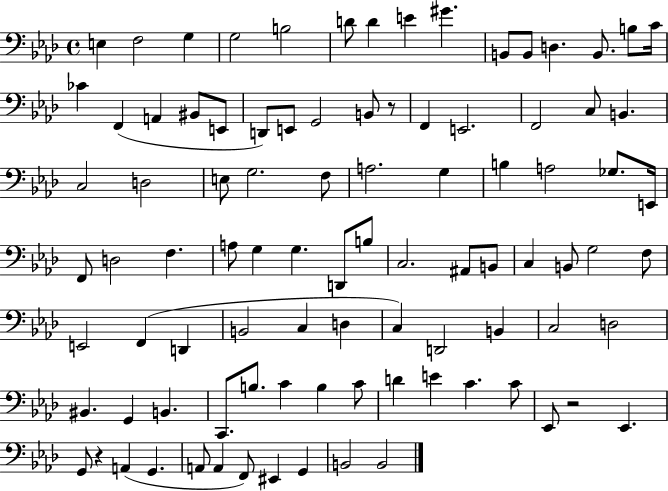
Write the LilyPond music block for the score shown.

{
  \clef bass
  \time 4/4
  \defaultTimeSignature
  \key aes \major
  e4 f2 g4 | g2 b2 | d'8 d'4 e'4 gis'4. | b,8 b,8 d4. b,8. b8 c'16 | \break ces'4 f,4( a,4 bis,8 e,8 | d,8) e,8 g,2 b,8 r8 | f,4 e,2. | f,2 c8 b,4. | \break c2 d2 | e8 g2. f8 | a2. g4 | b4 a2 ges8. e,16 | \break f,8 d2 f4. | a8 g4 g4. d,8 b8 | c2. ais,8 b,8 | c4 b,8 g2 f8 | \break e,2 f,4( d,4 | b,2 c4 d4 | c4) d,2 b,4 | c2 d2 | \break bis,4. g,4 b,4. | c,8. b8. c'4 b4 c'8 | d'4 e'4 c'4. c'8 | ees,8 r2 ees,4. | \break g,8 r4 a,4( g,4. | a,8 a,4 f,8) eis,4 g,4 | b,2 b,2 | \bar "|."
}